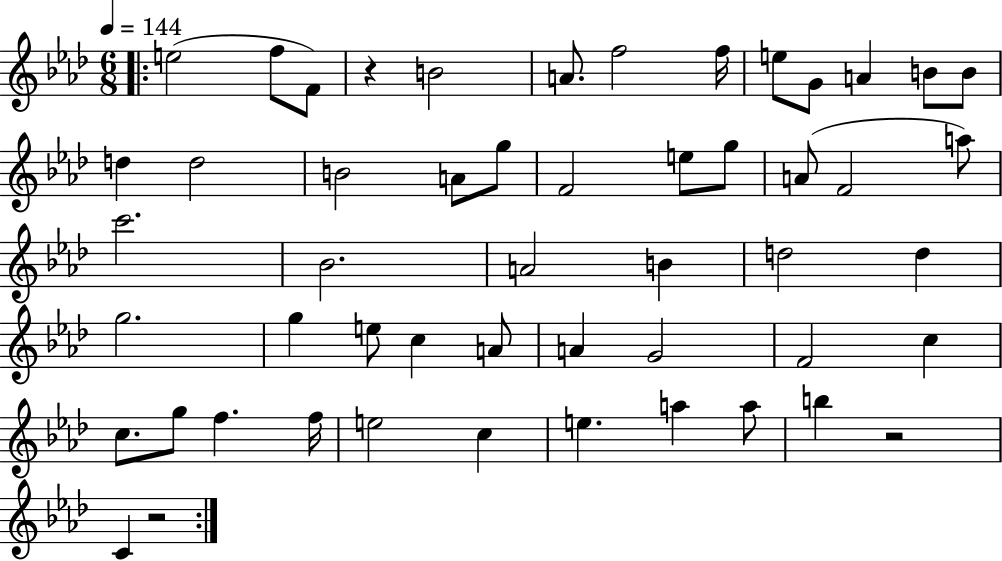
X:1
T:
M:6/8
L:1/8
Q:1/4=144
K:Ab
|: (=e4 f F) | z2 =B4 | =A3/2 f4 f/2 | =e G =A2 =B =B |
=d2 =d4 | =B4 =A g | F4 =e g | (=A F4 =a) |
c'6 | B6 | =A4 =B2 | =d4 =d2 |
g6 | g2 =e c2 =A | =A2 G4 | F4 c2 |
c3/2 g f3 f/2 | =e4 c2 | =e3 =a2 =a | =b2 z4 |
C2 z4 :|